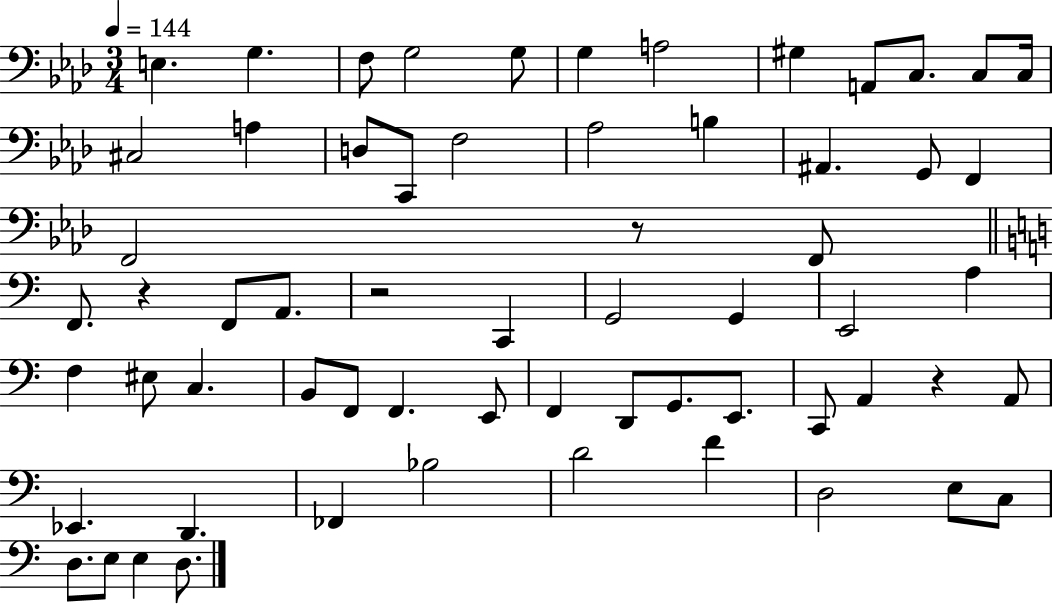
E3/q. G3/q. F3/e G3/h G3/e G3/q A3/h G#3/q A2/e C3/e. C3/e C3/s C#3/h A3/q D3/e C2/e F3/h Ab3/h B3/q A#2/q. G2/e F2/q F2/h R/e F2/e F2/e. R/q F2/e A2/e. R/h C2/q G2/h G2/q E2/h A3/q F3/q E#3/e C3/q. B2/e F2/e F2/q. E2/e F2/q D2/e G2/e. E2/e. C2/e A2/q R/q A2/e Eb2/q. D2/q. Fb2/q Bb3/h D4/h F4/q D3/h E3/e C3/e D3/e. E3/e E3/q D3/e.